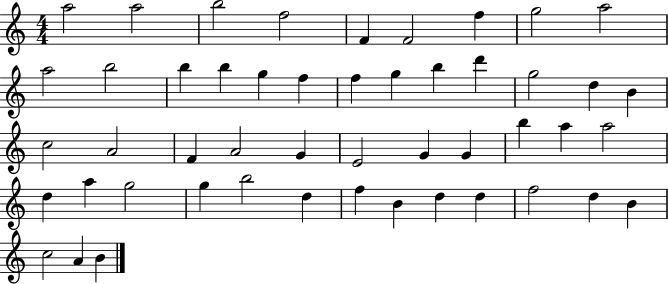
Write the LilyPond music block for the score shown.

{
  \clef treble
  \numericTimeSignature
  \time 4/4
  \key c \major
  a''2 a''2 | b''2 f''2 | f'4 f'2 f''4 | g''2 a''2 | \break a''2 b''2 | b''4 b''4 g''4 f''4 | f''4 g''4 b''4 d'''4 | g''2 d''4 b'4 | \break c''2 a'2 | f'4 a'2 g'4 | e'2 g'4 g'4 | b''4 a''4 a''2 | \break d''4 a''4 g''2 | g''4 b''2 d''4 | f''4 b'4 d''4 d''4 | f''2 d''4 b'4 | \break c''2 a'4 b'4 | \bar "|."
}